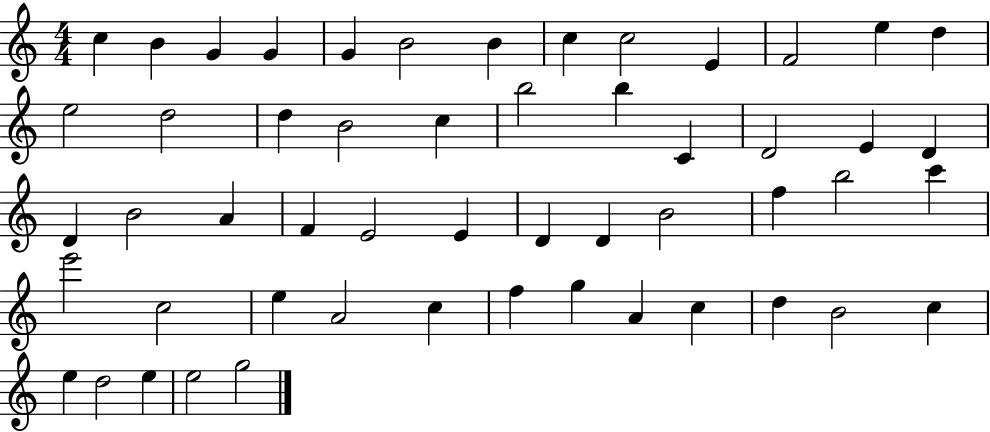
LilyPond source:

{
  \clef treble
  \numericTimeSignature
  \time 4/4
  \key c \major
  c''4 b'4 g'4 g'4 | g'4 b'2 b'4 | c''4 c''2 e'4 | f'2 e''4 d''4 | \break e''2 d''2 | d''4 b'2 c''4 | b''2 b''4 c'4 | d'2 e'4 d'4 | \break d'4 b'2 a'4 | f'4 e'2 e'4 | d'4 d'4 b'2 | f''4 b''2 c'''4 | \break e'''2 c''2 | e''4 a'2 c''4 | f''4 g''4 a'4 c''4 | d''4 b'2 c''4 | \break e''4 d''2 e''4 | e''2 g''2 | \bar "|."
}